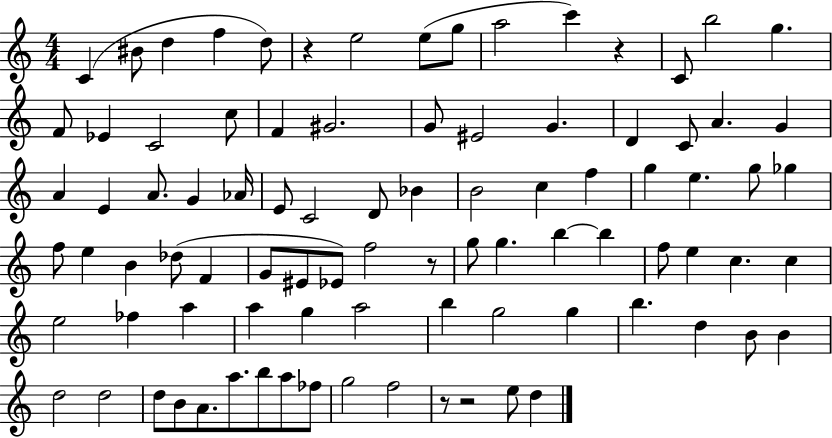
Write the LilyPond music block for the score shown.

{
  \clef treble
  \numericTimeSignature
  \time 4/4
  \key c \major
  c'4( bis'8 d''4 f''4 d''8) | r4 e''2 e''8( g''8 | a''2 c'''4) r4 | c'8 b''2 g''4. | \break f'8 ees'4 c'2 c''8 | f'4 gis'2. | g'8 eis'2 g'4. | d'4 c'8 a'4. g'4 | \break a'4 e'4 a'8. g'4 aes'16 | e'8 c'2 d'8 bes'4 | b'2 c''4 f''4 | g''4 e''4. g''8 ges''4 | \break f''8 e''4 b'4 des''8( f'4 | g'8 eis'8 ees'8) f''2 r8 | g''8 g''4. b''4~ b''4 | f''8 e''4 c''4. c''4 | \break e''2 fes''4 a''4 | a''4 g''4 a''2 | b''4 g''2 g''4 | b''4. d''4 b'8 b'4 | \break d''2 d''2 | d''8 b'8 a'8. a''8. b''8 a''8 fes''8 | g''2 f''2 | r8 r2 e''8 d''4 | \break \bar "|."
}